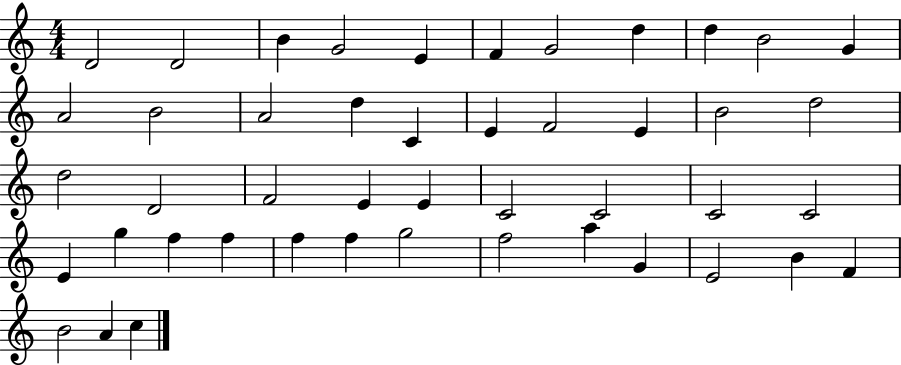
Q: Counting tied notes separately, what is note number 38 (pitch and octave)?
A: F5